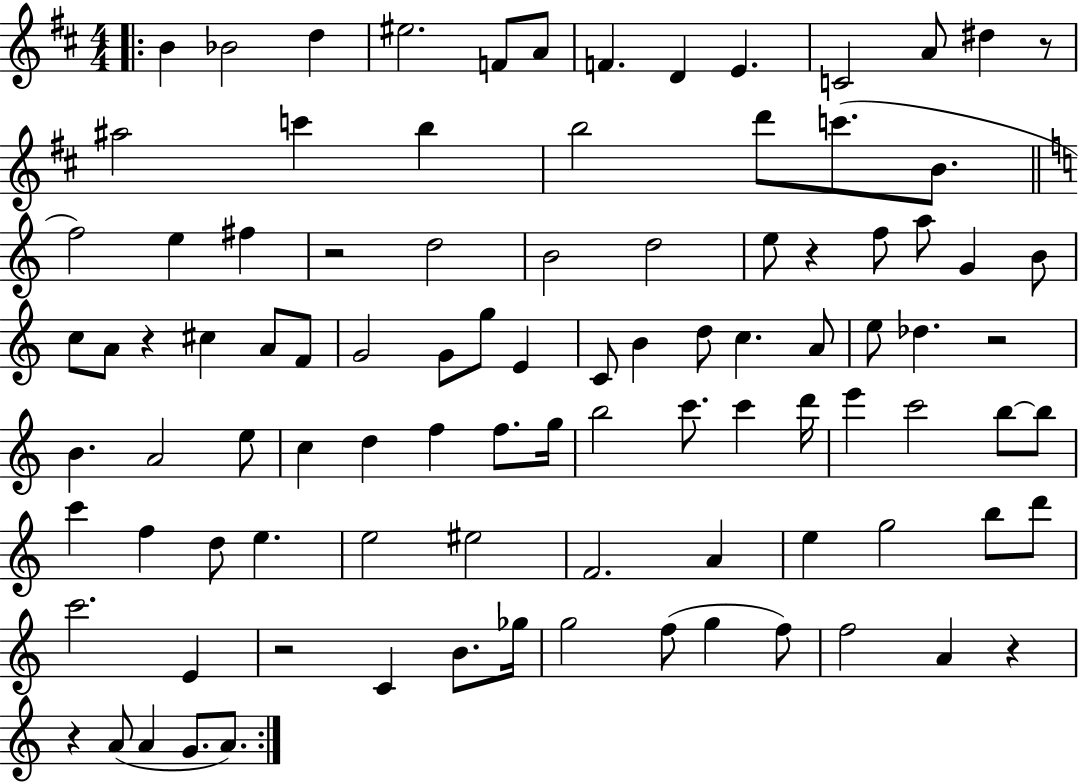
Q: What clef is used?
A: treble